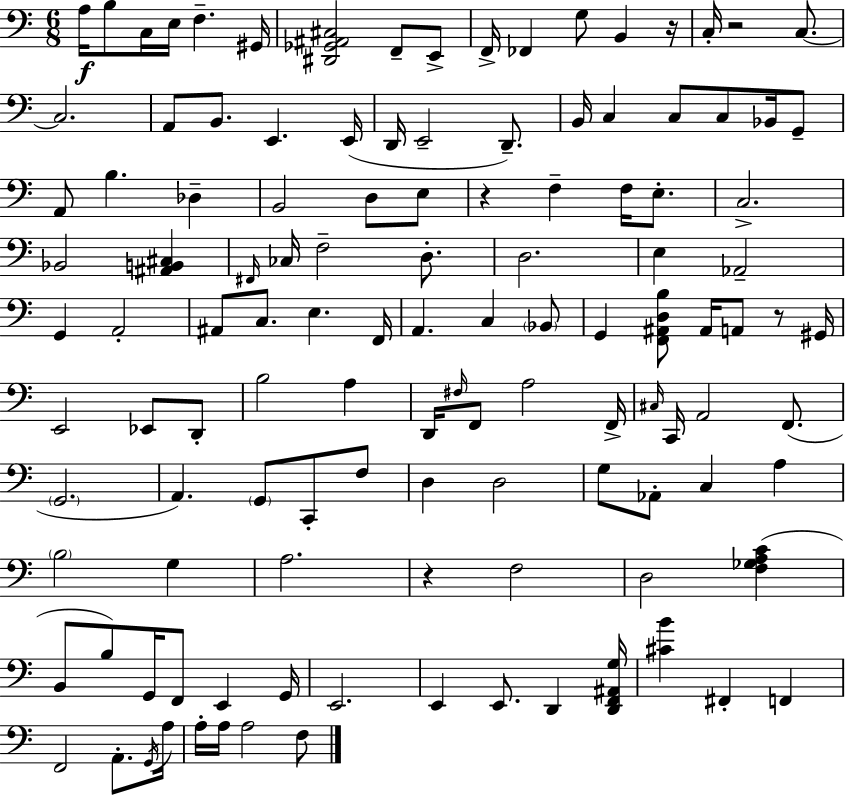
A3/s B3/e C3/s E3/s F3/q. G#2/s [D#2,Gb2,A#2,C#3]/h F2/e E2/e F2/s Fb2/q G3/e B2/q R/s C3/s R/h C3/e. C3/h. A2/e B2/e. E2/q. E2/s D2/s E2/h D2/e. B2/s C3/q C3/e C3/e Bb2/s G2/e A2/e B3/q. Db3/q B2/h D3/e E3/e R/q F3/q F3/s E3/e. C3/h. Bb2/h [A#2,B2,C#3]/q {F#2/s} Cb3/s F3/h D3/e. D3/h. E3/q Ab2/h G2/q A2/h A#2/e C3/e. E3/q. F2/s A2/q. C3/q Bb2/e G2/q [F2,A#2,D3,B3]/e A#2/s A2/e R/e G#2/s E2/h Eb2/e D2/e B3/h A3/q D2/s {F#3/s} F2/e A3/h F2/s {C#3/s} C2/s A2/h F2/e. G2/h. A2/q. G2/e C2/e F3/e D3/q D3/h G3/e Ab2/e C3/q A3/q B3/h G3/q A3/h. R/q F3/h D3/h [F3,Gb3,A3,C4]/q B2/e B3/e G2/s F2/e E2/q G2/s E2/h. E2/q E2/e. D2/q [D2,F2,A#2,G3]/s [C#4,B4]/q F#2/q F2/q F2/h A2/e. {G2/s} A3/s A3/s A3/s A3/h F3/e